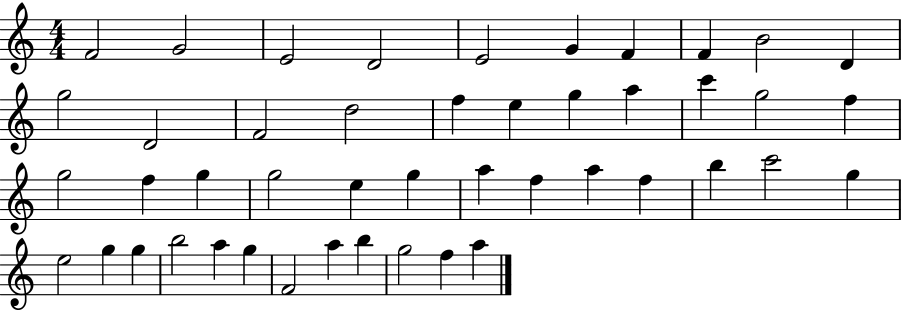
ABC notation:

X:1
T:
M:4/4
L:1/8
K:C
F4 G4 | E4 D4 | E4 G2 F2 | F2 B4 D2 |
g4 D4 | F4 d4 | f2 e2 g2 a2 | c'2 g4 f2 |
g4 f2 g2 | g4 e2 g2 | a2 f2 a2 f2 | b2 c'4 g2 |
e4 g2 g2 | b4 a2 g2 | F4 a2 b2 | g4 f2 a2 |]